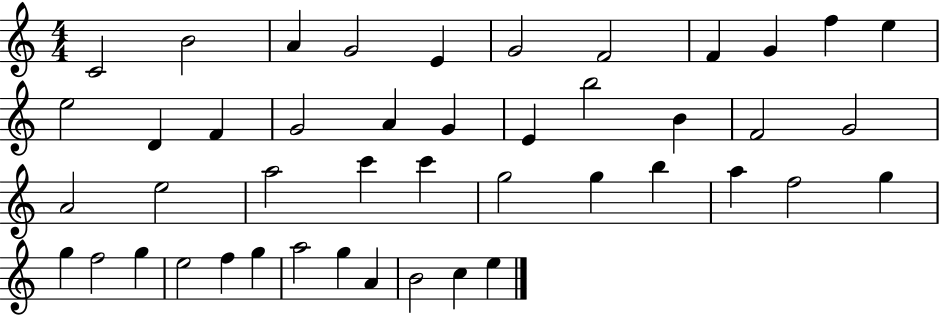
{
  \clef treble
  \numericTimeSignature
  \time 4/4
  \key c \major
  c'2 b'2 | a'4 g'2 e'4 | g'2 f'2 | f'4 g'4 f''4 e''4 | \break e''2 d'4 f'4 | g'2 a'4 g'4 | e'4 b''2 b'4 | f'2 g'2 | \break a'2 e''2 | a''2 c'''4 c'''4 | g''2 g''4 b''4 | a''4 f''2 g''4 | \break g''4 f''2 g''4 | e''2 f''4 g''4 | a''2 g''4 a'4 | b'2 c''4 e''4 | \break \bar "|."
}